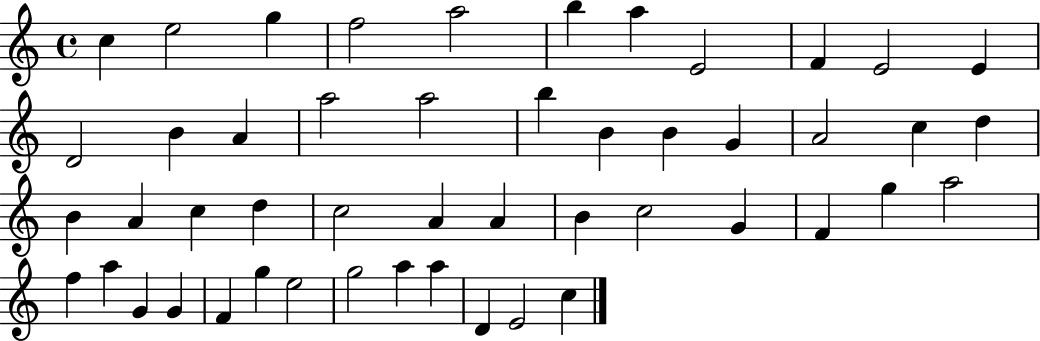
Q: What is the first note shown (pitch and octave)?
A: C5